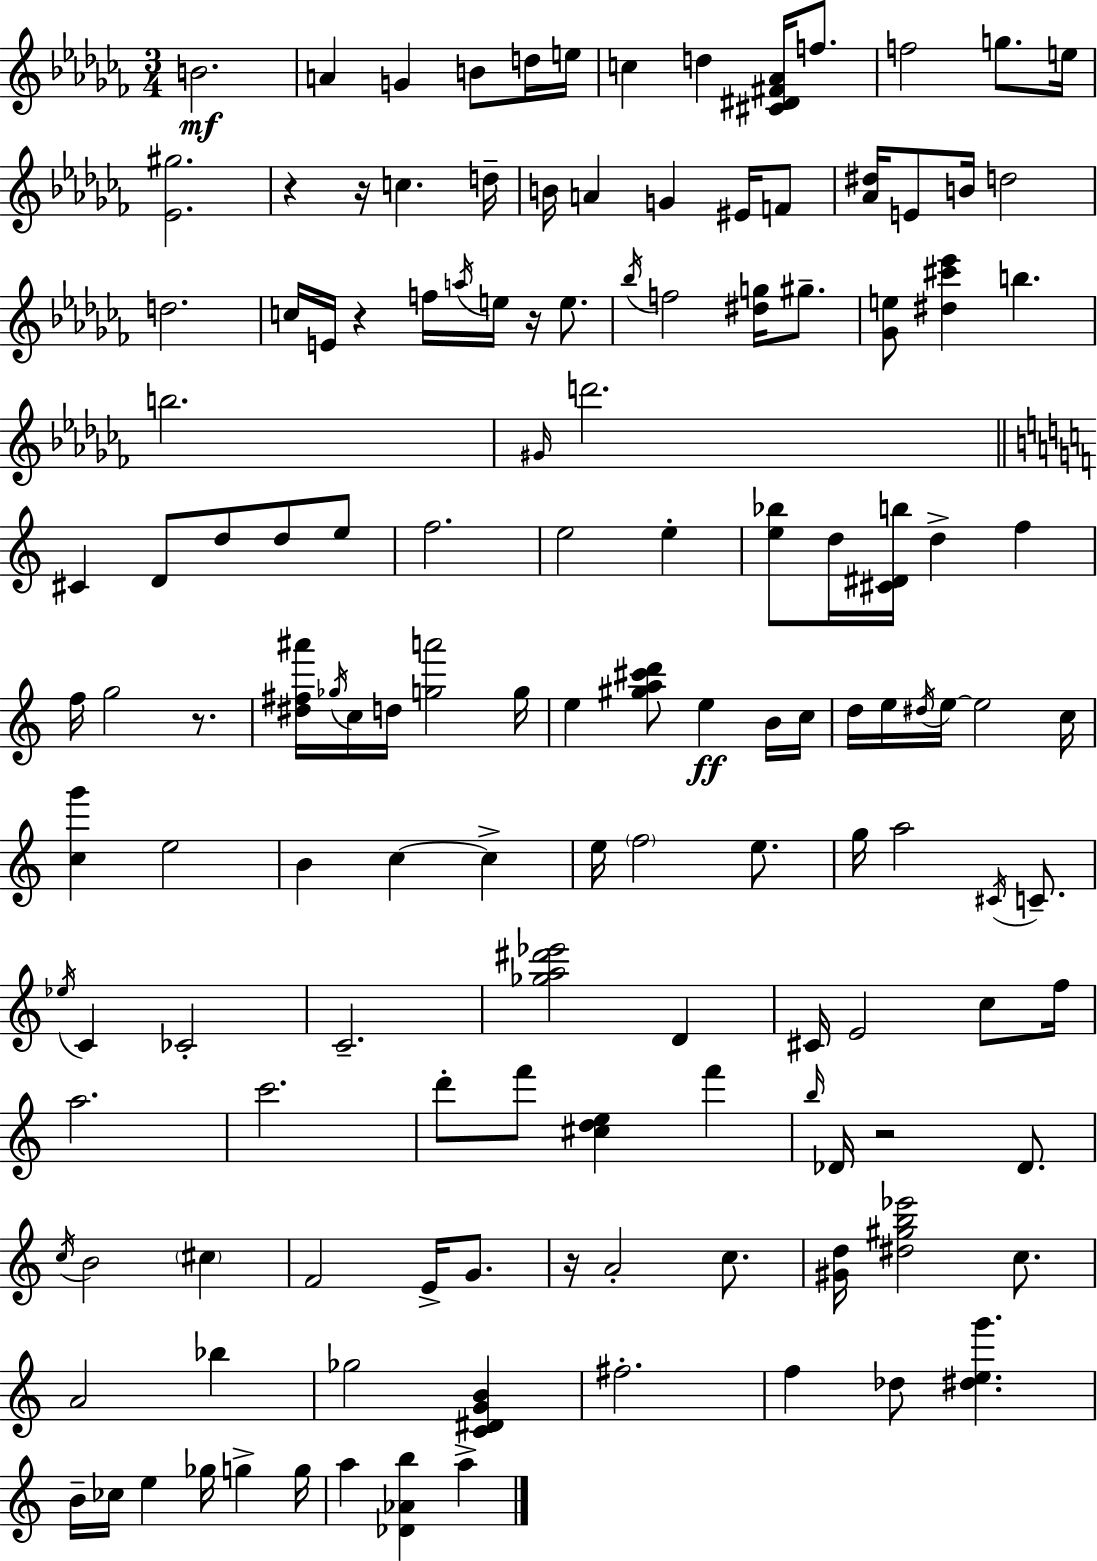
{
  \clef treble
  \numericTimeSignature
  \time 3/4
  \key aes \minor
  b'2.\mf | a'4 g'4 b'8 d''16 e''16 | c''4 d''4 <cis' dis' fis' aes'>16 f''8. | f''2 g''8. e''16 | \break <ees' gis''>2. | r4 r16 c''4. d''16-- | b'16 a'4 g'4 eis'16 f'8 | <aes' dis''>16 e'8 b'16 d''2 | \break d''2. | c''16 e'16 r4 f''16 \acciaccatura { a''16 } e''16 r16 e''8. | \acciaccatura { bes''16 } f''2 <dis'' g''>16 gis''8.-- | <ges' e''>8 <dis'' cis''' ees'''>4 b''4. | \break b''2. | \grace { gis'16 } d'''2. | \bar "||" \break \key c \major cis'4 d'8 d''8 d''8 e''8 | f''2. | e''2 e''4-. | <e'' bes''>8 d''16 <cis' dis' b''>16 d''4-> f''4 | \break f''16 g''2 r8. | <dis'' fis'' ais'''>16 \acciaccatura { ges''16 } c''16 d''16 <g'' a'''>2 g''16 | e''4 <gis'' a'' cis''' d'''>8 e''4\ff b'16 c''16 | d''16 e''16 \acciaccatura { dis''16 } e''16~ e''2 c''16 | \break <c'' g'''>4 e''2 | b'4 c''4~ c''4-> | e''16 \parenthesize f''2 e''8. | g''16 a''2 \acciaccatura { cis'16 } c'8.-- | \break \acciaccatura { ees''16 } c'4 ces'2-. | c'2.-- | <ges'' a'' dis''' ees'''>2 d'4 | cis'16 e'2 c''8 f''16 | \break a''2. | c'''2. | d'''8-. f'''8 <cis'' d'' e''>4 f'''4 | \grace { b''16 } des'16 r2 des'8. | \break \acciaccatura { c''16 } b'2 \parenthesize cis''4 | f'2 e'16-> g'8. | r16 a'2-. c''8. | <gis' d''>16 <dis'' gis'' b'' ees'''>2 c''8. | \break a'2 bes''4 | ges''2 <c' dis' g' b'>4 | fis''2.-. | f''4 des''8 <dis'' e'' g'''>4. | \break b'16-- ces''16 e''4 ges''16 g''4-> g''16 | a''4 <des' aes' b''>4 a''4-> | \bar "|."
}